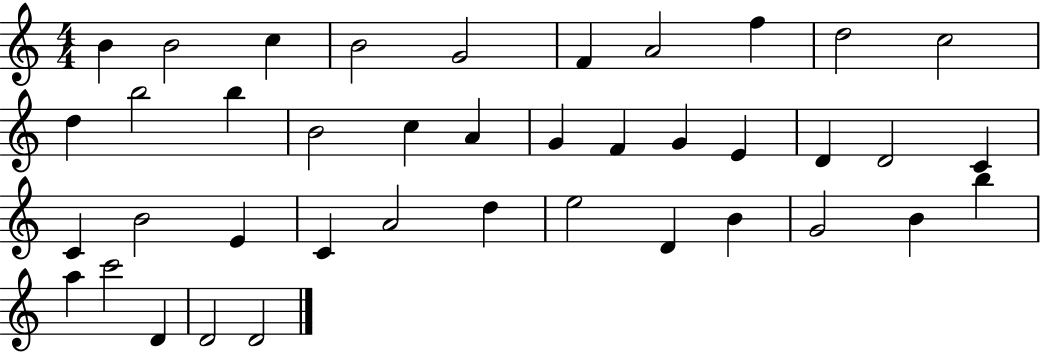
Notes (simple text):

B4/q B4/h C5/q B4/h G4/h F4/q A4/h F5/q D5/h C5/h D5/q B5/h B5/q B4/h C5/q A4/q G4/q F4/q G4/q E4/q D4/q D4/h C4/q C4/q B4/h E4/q C4/q A4/h D5/q E5/h D4/q B4/q G4/h B4/q B5/q A5/q C6/h D4/q D4/h D4/h